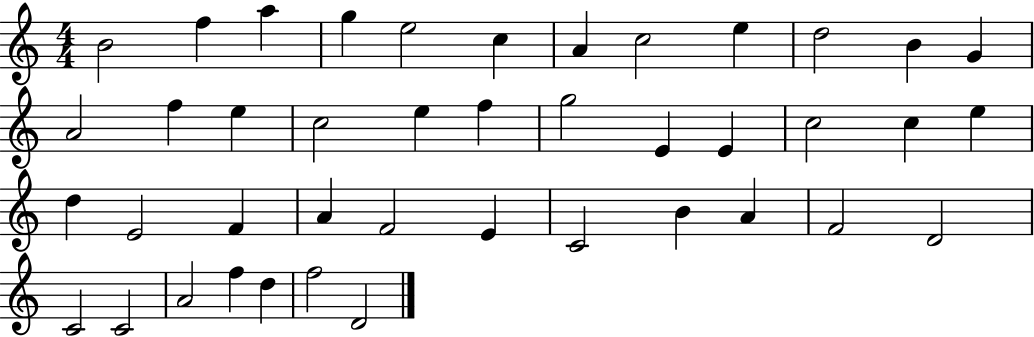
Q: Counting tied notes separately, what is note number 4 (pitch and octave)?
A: G5